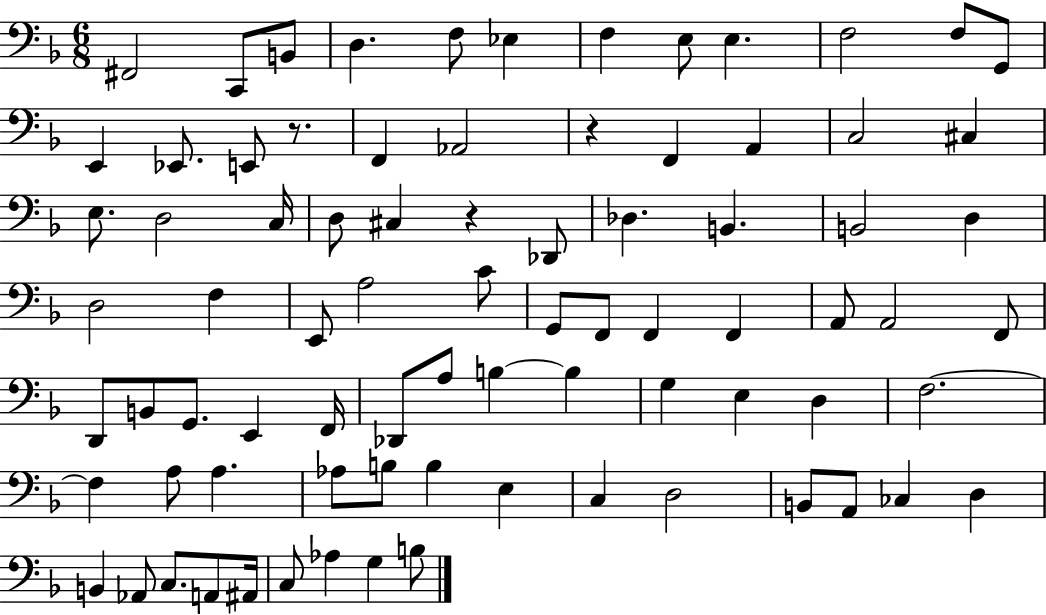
F#2/h C2/e B2/e D3/q. F3/e Eb3/q F3/q E3/e E3/q. F3/h F3/e G2/e E2/q Eb2/e. E2/e R/e. F2/q Ab2/h R/q F2/q A2/q C3/h C#3/q E3/e. D3/h C3/s D3/e C#3/q R/q Db2/e Db3/q. B2/q. B2/h D3/q D3/h F3/q E2/e A3/h C4/e G2/e F2/e F2/q F2/q A2/e A2/h F2/e D2/e B2/e G2/e. E2/q F2/s Db2/e A3/e B3/q B3/q G3/q E3/q D3/q F3/h. F3/q A3/e A3/q. Ab3/e B3/e B3/q E3/q C3/q D3/h B2/e A2/e Cb3/q D3/q B2/q Ab2/e C3/e. A2/e A#2/s C3/e Ab3/q G3/q B3/e